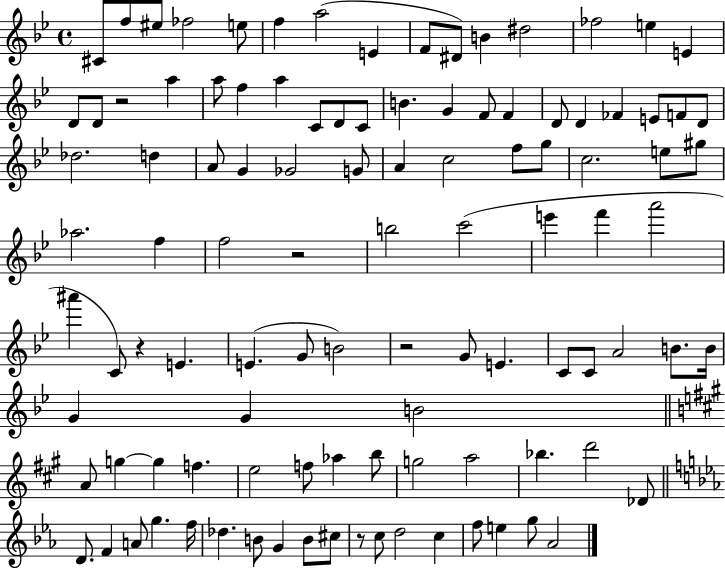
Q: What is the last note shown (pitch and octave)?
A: Ab4